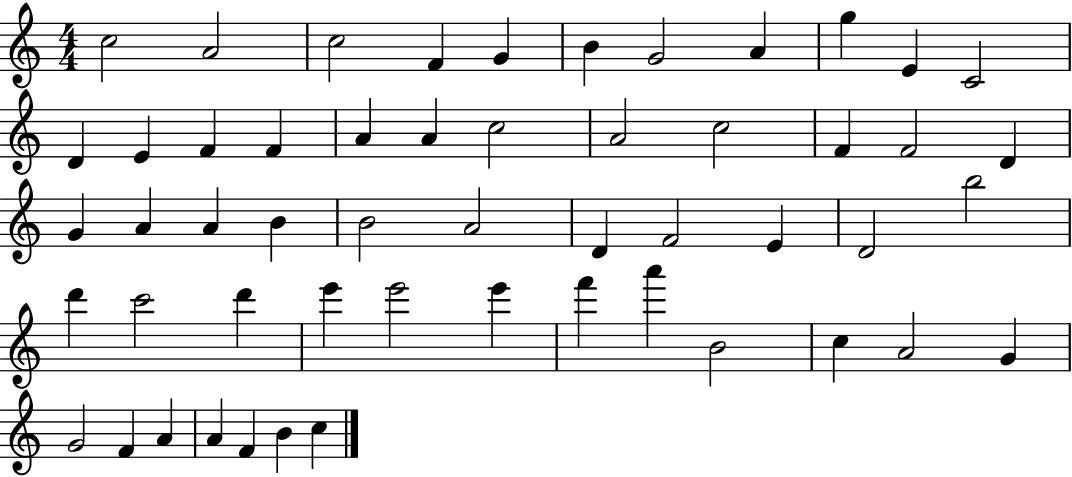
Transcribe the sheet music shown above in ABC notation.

X:1
T:
M:4/4
L:1/8
K:C
c4 A4 | c4 F2 G2 | B2 G4 A2 | g2 E2 C4 |
D2 E2 F2 F2 | A2 A2 c4 | A4 c4 | F2 F4 D2 |
G2 A2 A2 B2 | B4 A4 | D2 F4 E2 | D4 b4 |
d'2 c'4 d'2 | e'2 e'4 e'2 | f'2 a'2 B4 | c2 A4 G2 |
G4 F2 A2 | A2 F2 B2 c2 |]